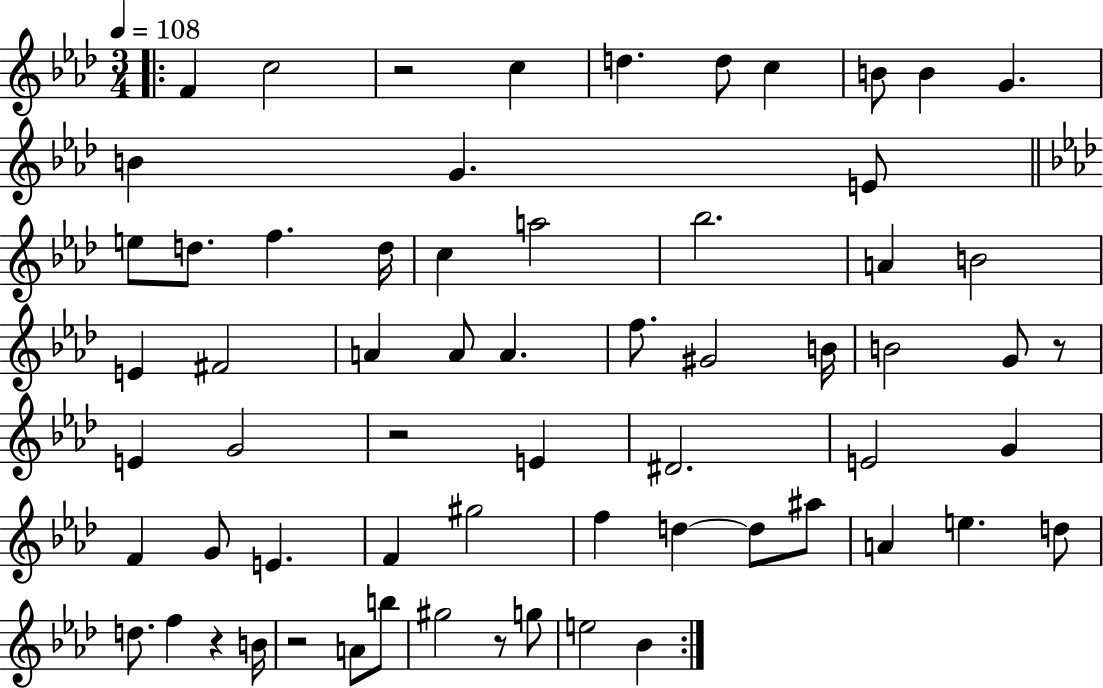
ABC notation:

X:1
T:
M:3/4
L:1/8
Q:1/4=108
K:Ab
|: F2 c4 | z4 c2 | =d3 =d c2 | =B =B2 G3 |
=B2 G3 =E ||
K:Ab
=e =d3/2 f3 =d/2 | c2 =a4 | b6 | =A2 =B4 |
=E2 ^F4 | =A2 =A =A3 | f3/2 ^G4 =B/2 | =B4 G z |
=E2 G4 | z4 =E2 | ^D6 | =E4 G2 |
F2 G =E3 | F2 ^g4 | f2 =d2- =d ^a | =A2 =e3 =d |
=d3/2 f2 z2 =B/2 | z4 =A =b | ^g4 z =g | =e4 B2 :|